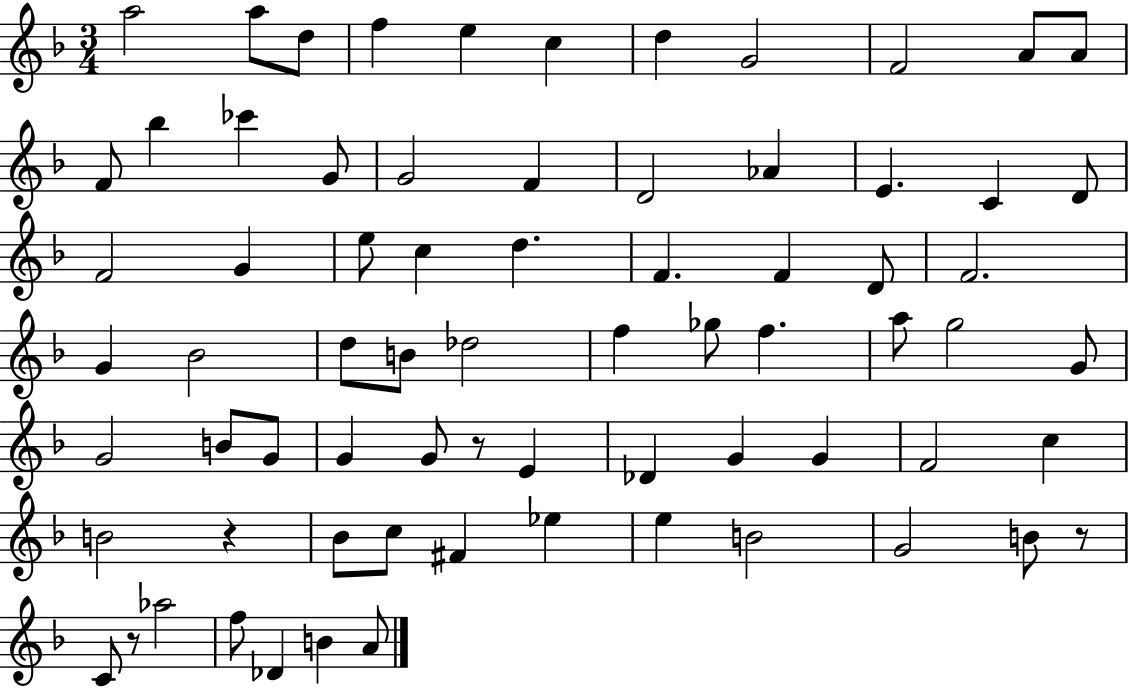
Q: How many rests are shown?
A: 4